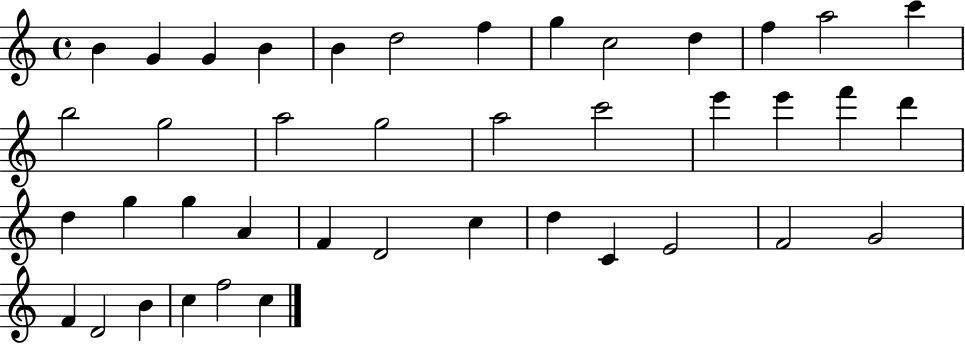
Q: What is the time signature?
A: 4/4